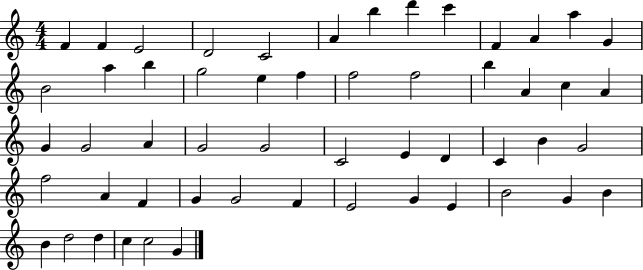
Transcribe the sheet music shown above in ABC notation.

X:1
T:
M:4/4
L:1/8
K:C
F2 F2 E4 | D4 C4 | A2 b2 d'2 c'2 | F2 A2 a2 G2 |
B4 a2 b2 | g4 e2 f2 | f4 f4 | b2 A2 c2 A2 |
G2 G4 A2 | G4 G4 | C4 E2 D2 | C2 B2 G4 |
f4 A2 F2 | G2 G4 F2 | E4 G2 E2 | B4 G2 B2 |
B2 d4 d2 | c2 c4 G2 |]